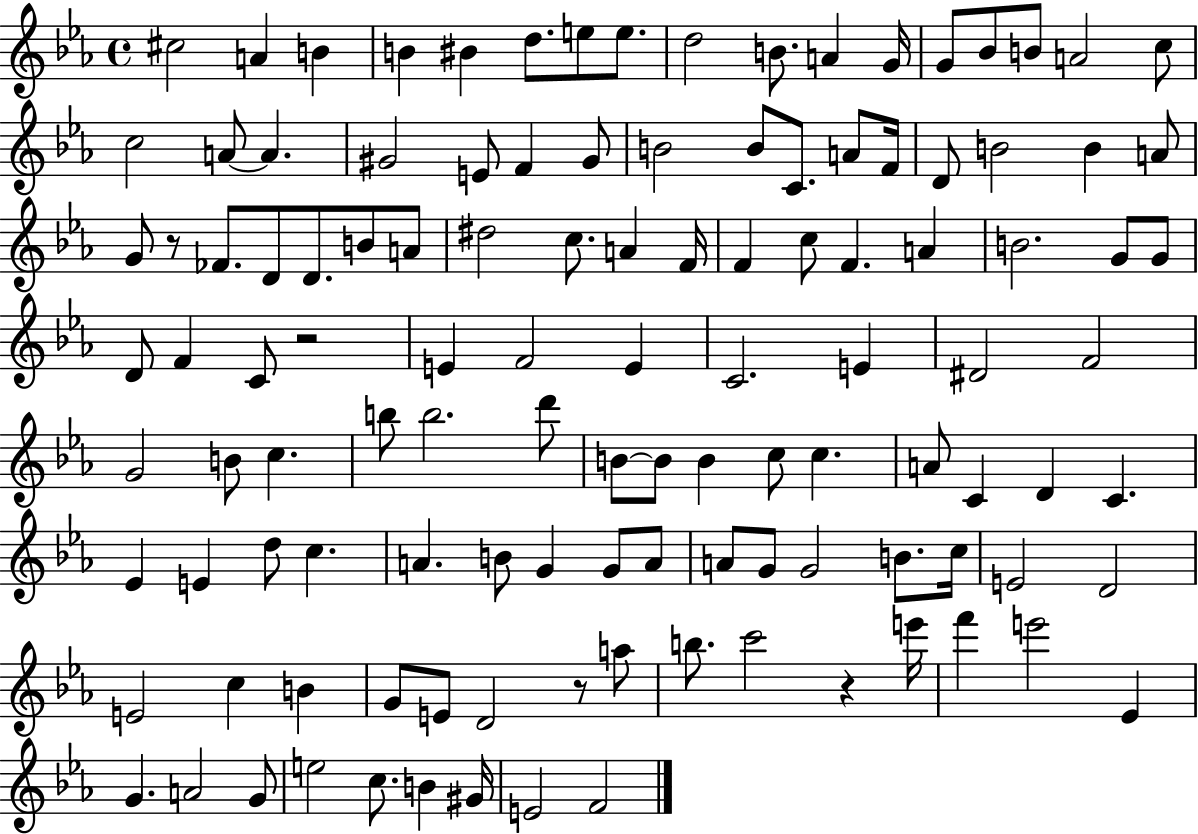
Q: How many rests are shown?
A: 4